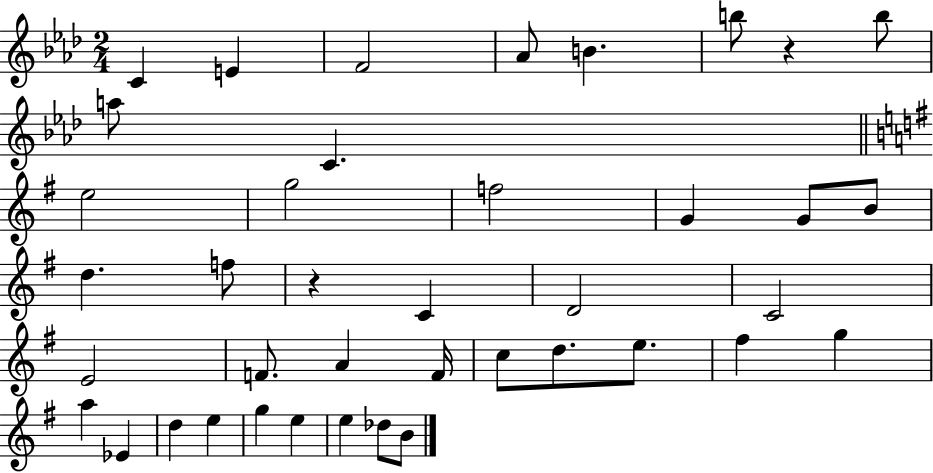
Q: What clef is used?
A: treble